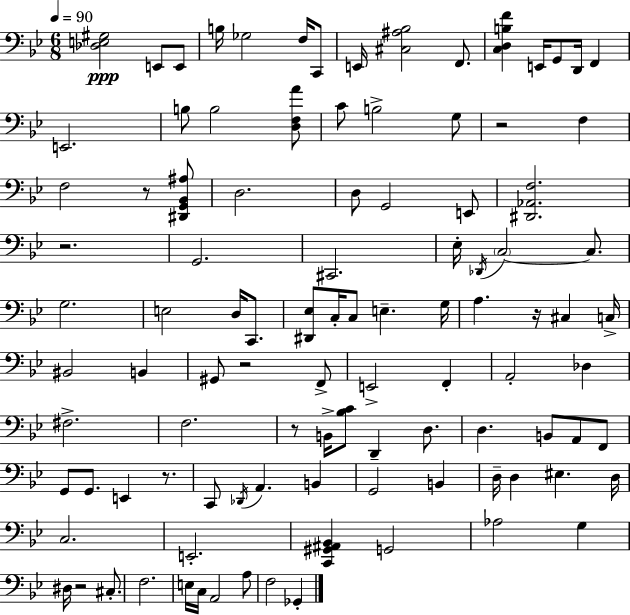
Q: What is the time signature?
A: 6/8